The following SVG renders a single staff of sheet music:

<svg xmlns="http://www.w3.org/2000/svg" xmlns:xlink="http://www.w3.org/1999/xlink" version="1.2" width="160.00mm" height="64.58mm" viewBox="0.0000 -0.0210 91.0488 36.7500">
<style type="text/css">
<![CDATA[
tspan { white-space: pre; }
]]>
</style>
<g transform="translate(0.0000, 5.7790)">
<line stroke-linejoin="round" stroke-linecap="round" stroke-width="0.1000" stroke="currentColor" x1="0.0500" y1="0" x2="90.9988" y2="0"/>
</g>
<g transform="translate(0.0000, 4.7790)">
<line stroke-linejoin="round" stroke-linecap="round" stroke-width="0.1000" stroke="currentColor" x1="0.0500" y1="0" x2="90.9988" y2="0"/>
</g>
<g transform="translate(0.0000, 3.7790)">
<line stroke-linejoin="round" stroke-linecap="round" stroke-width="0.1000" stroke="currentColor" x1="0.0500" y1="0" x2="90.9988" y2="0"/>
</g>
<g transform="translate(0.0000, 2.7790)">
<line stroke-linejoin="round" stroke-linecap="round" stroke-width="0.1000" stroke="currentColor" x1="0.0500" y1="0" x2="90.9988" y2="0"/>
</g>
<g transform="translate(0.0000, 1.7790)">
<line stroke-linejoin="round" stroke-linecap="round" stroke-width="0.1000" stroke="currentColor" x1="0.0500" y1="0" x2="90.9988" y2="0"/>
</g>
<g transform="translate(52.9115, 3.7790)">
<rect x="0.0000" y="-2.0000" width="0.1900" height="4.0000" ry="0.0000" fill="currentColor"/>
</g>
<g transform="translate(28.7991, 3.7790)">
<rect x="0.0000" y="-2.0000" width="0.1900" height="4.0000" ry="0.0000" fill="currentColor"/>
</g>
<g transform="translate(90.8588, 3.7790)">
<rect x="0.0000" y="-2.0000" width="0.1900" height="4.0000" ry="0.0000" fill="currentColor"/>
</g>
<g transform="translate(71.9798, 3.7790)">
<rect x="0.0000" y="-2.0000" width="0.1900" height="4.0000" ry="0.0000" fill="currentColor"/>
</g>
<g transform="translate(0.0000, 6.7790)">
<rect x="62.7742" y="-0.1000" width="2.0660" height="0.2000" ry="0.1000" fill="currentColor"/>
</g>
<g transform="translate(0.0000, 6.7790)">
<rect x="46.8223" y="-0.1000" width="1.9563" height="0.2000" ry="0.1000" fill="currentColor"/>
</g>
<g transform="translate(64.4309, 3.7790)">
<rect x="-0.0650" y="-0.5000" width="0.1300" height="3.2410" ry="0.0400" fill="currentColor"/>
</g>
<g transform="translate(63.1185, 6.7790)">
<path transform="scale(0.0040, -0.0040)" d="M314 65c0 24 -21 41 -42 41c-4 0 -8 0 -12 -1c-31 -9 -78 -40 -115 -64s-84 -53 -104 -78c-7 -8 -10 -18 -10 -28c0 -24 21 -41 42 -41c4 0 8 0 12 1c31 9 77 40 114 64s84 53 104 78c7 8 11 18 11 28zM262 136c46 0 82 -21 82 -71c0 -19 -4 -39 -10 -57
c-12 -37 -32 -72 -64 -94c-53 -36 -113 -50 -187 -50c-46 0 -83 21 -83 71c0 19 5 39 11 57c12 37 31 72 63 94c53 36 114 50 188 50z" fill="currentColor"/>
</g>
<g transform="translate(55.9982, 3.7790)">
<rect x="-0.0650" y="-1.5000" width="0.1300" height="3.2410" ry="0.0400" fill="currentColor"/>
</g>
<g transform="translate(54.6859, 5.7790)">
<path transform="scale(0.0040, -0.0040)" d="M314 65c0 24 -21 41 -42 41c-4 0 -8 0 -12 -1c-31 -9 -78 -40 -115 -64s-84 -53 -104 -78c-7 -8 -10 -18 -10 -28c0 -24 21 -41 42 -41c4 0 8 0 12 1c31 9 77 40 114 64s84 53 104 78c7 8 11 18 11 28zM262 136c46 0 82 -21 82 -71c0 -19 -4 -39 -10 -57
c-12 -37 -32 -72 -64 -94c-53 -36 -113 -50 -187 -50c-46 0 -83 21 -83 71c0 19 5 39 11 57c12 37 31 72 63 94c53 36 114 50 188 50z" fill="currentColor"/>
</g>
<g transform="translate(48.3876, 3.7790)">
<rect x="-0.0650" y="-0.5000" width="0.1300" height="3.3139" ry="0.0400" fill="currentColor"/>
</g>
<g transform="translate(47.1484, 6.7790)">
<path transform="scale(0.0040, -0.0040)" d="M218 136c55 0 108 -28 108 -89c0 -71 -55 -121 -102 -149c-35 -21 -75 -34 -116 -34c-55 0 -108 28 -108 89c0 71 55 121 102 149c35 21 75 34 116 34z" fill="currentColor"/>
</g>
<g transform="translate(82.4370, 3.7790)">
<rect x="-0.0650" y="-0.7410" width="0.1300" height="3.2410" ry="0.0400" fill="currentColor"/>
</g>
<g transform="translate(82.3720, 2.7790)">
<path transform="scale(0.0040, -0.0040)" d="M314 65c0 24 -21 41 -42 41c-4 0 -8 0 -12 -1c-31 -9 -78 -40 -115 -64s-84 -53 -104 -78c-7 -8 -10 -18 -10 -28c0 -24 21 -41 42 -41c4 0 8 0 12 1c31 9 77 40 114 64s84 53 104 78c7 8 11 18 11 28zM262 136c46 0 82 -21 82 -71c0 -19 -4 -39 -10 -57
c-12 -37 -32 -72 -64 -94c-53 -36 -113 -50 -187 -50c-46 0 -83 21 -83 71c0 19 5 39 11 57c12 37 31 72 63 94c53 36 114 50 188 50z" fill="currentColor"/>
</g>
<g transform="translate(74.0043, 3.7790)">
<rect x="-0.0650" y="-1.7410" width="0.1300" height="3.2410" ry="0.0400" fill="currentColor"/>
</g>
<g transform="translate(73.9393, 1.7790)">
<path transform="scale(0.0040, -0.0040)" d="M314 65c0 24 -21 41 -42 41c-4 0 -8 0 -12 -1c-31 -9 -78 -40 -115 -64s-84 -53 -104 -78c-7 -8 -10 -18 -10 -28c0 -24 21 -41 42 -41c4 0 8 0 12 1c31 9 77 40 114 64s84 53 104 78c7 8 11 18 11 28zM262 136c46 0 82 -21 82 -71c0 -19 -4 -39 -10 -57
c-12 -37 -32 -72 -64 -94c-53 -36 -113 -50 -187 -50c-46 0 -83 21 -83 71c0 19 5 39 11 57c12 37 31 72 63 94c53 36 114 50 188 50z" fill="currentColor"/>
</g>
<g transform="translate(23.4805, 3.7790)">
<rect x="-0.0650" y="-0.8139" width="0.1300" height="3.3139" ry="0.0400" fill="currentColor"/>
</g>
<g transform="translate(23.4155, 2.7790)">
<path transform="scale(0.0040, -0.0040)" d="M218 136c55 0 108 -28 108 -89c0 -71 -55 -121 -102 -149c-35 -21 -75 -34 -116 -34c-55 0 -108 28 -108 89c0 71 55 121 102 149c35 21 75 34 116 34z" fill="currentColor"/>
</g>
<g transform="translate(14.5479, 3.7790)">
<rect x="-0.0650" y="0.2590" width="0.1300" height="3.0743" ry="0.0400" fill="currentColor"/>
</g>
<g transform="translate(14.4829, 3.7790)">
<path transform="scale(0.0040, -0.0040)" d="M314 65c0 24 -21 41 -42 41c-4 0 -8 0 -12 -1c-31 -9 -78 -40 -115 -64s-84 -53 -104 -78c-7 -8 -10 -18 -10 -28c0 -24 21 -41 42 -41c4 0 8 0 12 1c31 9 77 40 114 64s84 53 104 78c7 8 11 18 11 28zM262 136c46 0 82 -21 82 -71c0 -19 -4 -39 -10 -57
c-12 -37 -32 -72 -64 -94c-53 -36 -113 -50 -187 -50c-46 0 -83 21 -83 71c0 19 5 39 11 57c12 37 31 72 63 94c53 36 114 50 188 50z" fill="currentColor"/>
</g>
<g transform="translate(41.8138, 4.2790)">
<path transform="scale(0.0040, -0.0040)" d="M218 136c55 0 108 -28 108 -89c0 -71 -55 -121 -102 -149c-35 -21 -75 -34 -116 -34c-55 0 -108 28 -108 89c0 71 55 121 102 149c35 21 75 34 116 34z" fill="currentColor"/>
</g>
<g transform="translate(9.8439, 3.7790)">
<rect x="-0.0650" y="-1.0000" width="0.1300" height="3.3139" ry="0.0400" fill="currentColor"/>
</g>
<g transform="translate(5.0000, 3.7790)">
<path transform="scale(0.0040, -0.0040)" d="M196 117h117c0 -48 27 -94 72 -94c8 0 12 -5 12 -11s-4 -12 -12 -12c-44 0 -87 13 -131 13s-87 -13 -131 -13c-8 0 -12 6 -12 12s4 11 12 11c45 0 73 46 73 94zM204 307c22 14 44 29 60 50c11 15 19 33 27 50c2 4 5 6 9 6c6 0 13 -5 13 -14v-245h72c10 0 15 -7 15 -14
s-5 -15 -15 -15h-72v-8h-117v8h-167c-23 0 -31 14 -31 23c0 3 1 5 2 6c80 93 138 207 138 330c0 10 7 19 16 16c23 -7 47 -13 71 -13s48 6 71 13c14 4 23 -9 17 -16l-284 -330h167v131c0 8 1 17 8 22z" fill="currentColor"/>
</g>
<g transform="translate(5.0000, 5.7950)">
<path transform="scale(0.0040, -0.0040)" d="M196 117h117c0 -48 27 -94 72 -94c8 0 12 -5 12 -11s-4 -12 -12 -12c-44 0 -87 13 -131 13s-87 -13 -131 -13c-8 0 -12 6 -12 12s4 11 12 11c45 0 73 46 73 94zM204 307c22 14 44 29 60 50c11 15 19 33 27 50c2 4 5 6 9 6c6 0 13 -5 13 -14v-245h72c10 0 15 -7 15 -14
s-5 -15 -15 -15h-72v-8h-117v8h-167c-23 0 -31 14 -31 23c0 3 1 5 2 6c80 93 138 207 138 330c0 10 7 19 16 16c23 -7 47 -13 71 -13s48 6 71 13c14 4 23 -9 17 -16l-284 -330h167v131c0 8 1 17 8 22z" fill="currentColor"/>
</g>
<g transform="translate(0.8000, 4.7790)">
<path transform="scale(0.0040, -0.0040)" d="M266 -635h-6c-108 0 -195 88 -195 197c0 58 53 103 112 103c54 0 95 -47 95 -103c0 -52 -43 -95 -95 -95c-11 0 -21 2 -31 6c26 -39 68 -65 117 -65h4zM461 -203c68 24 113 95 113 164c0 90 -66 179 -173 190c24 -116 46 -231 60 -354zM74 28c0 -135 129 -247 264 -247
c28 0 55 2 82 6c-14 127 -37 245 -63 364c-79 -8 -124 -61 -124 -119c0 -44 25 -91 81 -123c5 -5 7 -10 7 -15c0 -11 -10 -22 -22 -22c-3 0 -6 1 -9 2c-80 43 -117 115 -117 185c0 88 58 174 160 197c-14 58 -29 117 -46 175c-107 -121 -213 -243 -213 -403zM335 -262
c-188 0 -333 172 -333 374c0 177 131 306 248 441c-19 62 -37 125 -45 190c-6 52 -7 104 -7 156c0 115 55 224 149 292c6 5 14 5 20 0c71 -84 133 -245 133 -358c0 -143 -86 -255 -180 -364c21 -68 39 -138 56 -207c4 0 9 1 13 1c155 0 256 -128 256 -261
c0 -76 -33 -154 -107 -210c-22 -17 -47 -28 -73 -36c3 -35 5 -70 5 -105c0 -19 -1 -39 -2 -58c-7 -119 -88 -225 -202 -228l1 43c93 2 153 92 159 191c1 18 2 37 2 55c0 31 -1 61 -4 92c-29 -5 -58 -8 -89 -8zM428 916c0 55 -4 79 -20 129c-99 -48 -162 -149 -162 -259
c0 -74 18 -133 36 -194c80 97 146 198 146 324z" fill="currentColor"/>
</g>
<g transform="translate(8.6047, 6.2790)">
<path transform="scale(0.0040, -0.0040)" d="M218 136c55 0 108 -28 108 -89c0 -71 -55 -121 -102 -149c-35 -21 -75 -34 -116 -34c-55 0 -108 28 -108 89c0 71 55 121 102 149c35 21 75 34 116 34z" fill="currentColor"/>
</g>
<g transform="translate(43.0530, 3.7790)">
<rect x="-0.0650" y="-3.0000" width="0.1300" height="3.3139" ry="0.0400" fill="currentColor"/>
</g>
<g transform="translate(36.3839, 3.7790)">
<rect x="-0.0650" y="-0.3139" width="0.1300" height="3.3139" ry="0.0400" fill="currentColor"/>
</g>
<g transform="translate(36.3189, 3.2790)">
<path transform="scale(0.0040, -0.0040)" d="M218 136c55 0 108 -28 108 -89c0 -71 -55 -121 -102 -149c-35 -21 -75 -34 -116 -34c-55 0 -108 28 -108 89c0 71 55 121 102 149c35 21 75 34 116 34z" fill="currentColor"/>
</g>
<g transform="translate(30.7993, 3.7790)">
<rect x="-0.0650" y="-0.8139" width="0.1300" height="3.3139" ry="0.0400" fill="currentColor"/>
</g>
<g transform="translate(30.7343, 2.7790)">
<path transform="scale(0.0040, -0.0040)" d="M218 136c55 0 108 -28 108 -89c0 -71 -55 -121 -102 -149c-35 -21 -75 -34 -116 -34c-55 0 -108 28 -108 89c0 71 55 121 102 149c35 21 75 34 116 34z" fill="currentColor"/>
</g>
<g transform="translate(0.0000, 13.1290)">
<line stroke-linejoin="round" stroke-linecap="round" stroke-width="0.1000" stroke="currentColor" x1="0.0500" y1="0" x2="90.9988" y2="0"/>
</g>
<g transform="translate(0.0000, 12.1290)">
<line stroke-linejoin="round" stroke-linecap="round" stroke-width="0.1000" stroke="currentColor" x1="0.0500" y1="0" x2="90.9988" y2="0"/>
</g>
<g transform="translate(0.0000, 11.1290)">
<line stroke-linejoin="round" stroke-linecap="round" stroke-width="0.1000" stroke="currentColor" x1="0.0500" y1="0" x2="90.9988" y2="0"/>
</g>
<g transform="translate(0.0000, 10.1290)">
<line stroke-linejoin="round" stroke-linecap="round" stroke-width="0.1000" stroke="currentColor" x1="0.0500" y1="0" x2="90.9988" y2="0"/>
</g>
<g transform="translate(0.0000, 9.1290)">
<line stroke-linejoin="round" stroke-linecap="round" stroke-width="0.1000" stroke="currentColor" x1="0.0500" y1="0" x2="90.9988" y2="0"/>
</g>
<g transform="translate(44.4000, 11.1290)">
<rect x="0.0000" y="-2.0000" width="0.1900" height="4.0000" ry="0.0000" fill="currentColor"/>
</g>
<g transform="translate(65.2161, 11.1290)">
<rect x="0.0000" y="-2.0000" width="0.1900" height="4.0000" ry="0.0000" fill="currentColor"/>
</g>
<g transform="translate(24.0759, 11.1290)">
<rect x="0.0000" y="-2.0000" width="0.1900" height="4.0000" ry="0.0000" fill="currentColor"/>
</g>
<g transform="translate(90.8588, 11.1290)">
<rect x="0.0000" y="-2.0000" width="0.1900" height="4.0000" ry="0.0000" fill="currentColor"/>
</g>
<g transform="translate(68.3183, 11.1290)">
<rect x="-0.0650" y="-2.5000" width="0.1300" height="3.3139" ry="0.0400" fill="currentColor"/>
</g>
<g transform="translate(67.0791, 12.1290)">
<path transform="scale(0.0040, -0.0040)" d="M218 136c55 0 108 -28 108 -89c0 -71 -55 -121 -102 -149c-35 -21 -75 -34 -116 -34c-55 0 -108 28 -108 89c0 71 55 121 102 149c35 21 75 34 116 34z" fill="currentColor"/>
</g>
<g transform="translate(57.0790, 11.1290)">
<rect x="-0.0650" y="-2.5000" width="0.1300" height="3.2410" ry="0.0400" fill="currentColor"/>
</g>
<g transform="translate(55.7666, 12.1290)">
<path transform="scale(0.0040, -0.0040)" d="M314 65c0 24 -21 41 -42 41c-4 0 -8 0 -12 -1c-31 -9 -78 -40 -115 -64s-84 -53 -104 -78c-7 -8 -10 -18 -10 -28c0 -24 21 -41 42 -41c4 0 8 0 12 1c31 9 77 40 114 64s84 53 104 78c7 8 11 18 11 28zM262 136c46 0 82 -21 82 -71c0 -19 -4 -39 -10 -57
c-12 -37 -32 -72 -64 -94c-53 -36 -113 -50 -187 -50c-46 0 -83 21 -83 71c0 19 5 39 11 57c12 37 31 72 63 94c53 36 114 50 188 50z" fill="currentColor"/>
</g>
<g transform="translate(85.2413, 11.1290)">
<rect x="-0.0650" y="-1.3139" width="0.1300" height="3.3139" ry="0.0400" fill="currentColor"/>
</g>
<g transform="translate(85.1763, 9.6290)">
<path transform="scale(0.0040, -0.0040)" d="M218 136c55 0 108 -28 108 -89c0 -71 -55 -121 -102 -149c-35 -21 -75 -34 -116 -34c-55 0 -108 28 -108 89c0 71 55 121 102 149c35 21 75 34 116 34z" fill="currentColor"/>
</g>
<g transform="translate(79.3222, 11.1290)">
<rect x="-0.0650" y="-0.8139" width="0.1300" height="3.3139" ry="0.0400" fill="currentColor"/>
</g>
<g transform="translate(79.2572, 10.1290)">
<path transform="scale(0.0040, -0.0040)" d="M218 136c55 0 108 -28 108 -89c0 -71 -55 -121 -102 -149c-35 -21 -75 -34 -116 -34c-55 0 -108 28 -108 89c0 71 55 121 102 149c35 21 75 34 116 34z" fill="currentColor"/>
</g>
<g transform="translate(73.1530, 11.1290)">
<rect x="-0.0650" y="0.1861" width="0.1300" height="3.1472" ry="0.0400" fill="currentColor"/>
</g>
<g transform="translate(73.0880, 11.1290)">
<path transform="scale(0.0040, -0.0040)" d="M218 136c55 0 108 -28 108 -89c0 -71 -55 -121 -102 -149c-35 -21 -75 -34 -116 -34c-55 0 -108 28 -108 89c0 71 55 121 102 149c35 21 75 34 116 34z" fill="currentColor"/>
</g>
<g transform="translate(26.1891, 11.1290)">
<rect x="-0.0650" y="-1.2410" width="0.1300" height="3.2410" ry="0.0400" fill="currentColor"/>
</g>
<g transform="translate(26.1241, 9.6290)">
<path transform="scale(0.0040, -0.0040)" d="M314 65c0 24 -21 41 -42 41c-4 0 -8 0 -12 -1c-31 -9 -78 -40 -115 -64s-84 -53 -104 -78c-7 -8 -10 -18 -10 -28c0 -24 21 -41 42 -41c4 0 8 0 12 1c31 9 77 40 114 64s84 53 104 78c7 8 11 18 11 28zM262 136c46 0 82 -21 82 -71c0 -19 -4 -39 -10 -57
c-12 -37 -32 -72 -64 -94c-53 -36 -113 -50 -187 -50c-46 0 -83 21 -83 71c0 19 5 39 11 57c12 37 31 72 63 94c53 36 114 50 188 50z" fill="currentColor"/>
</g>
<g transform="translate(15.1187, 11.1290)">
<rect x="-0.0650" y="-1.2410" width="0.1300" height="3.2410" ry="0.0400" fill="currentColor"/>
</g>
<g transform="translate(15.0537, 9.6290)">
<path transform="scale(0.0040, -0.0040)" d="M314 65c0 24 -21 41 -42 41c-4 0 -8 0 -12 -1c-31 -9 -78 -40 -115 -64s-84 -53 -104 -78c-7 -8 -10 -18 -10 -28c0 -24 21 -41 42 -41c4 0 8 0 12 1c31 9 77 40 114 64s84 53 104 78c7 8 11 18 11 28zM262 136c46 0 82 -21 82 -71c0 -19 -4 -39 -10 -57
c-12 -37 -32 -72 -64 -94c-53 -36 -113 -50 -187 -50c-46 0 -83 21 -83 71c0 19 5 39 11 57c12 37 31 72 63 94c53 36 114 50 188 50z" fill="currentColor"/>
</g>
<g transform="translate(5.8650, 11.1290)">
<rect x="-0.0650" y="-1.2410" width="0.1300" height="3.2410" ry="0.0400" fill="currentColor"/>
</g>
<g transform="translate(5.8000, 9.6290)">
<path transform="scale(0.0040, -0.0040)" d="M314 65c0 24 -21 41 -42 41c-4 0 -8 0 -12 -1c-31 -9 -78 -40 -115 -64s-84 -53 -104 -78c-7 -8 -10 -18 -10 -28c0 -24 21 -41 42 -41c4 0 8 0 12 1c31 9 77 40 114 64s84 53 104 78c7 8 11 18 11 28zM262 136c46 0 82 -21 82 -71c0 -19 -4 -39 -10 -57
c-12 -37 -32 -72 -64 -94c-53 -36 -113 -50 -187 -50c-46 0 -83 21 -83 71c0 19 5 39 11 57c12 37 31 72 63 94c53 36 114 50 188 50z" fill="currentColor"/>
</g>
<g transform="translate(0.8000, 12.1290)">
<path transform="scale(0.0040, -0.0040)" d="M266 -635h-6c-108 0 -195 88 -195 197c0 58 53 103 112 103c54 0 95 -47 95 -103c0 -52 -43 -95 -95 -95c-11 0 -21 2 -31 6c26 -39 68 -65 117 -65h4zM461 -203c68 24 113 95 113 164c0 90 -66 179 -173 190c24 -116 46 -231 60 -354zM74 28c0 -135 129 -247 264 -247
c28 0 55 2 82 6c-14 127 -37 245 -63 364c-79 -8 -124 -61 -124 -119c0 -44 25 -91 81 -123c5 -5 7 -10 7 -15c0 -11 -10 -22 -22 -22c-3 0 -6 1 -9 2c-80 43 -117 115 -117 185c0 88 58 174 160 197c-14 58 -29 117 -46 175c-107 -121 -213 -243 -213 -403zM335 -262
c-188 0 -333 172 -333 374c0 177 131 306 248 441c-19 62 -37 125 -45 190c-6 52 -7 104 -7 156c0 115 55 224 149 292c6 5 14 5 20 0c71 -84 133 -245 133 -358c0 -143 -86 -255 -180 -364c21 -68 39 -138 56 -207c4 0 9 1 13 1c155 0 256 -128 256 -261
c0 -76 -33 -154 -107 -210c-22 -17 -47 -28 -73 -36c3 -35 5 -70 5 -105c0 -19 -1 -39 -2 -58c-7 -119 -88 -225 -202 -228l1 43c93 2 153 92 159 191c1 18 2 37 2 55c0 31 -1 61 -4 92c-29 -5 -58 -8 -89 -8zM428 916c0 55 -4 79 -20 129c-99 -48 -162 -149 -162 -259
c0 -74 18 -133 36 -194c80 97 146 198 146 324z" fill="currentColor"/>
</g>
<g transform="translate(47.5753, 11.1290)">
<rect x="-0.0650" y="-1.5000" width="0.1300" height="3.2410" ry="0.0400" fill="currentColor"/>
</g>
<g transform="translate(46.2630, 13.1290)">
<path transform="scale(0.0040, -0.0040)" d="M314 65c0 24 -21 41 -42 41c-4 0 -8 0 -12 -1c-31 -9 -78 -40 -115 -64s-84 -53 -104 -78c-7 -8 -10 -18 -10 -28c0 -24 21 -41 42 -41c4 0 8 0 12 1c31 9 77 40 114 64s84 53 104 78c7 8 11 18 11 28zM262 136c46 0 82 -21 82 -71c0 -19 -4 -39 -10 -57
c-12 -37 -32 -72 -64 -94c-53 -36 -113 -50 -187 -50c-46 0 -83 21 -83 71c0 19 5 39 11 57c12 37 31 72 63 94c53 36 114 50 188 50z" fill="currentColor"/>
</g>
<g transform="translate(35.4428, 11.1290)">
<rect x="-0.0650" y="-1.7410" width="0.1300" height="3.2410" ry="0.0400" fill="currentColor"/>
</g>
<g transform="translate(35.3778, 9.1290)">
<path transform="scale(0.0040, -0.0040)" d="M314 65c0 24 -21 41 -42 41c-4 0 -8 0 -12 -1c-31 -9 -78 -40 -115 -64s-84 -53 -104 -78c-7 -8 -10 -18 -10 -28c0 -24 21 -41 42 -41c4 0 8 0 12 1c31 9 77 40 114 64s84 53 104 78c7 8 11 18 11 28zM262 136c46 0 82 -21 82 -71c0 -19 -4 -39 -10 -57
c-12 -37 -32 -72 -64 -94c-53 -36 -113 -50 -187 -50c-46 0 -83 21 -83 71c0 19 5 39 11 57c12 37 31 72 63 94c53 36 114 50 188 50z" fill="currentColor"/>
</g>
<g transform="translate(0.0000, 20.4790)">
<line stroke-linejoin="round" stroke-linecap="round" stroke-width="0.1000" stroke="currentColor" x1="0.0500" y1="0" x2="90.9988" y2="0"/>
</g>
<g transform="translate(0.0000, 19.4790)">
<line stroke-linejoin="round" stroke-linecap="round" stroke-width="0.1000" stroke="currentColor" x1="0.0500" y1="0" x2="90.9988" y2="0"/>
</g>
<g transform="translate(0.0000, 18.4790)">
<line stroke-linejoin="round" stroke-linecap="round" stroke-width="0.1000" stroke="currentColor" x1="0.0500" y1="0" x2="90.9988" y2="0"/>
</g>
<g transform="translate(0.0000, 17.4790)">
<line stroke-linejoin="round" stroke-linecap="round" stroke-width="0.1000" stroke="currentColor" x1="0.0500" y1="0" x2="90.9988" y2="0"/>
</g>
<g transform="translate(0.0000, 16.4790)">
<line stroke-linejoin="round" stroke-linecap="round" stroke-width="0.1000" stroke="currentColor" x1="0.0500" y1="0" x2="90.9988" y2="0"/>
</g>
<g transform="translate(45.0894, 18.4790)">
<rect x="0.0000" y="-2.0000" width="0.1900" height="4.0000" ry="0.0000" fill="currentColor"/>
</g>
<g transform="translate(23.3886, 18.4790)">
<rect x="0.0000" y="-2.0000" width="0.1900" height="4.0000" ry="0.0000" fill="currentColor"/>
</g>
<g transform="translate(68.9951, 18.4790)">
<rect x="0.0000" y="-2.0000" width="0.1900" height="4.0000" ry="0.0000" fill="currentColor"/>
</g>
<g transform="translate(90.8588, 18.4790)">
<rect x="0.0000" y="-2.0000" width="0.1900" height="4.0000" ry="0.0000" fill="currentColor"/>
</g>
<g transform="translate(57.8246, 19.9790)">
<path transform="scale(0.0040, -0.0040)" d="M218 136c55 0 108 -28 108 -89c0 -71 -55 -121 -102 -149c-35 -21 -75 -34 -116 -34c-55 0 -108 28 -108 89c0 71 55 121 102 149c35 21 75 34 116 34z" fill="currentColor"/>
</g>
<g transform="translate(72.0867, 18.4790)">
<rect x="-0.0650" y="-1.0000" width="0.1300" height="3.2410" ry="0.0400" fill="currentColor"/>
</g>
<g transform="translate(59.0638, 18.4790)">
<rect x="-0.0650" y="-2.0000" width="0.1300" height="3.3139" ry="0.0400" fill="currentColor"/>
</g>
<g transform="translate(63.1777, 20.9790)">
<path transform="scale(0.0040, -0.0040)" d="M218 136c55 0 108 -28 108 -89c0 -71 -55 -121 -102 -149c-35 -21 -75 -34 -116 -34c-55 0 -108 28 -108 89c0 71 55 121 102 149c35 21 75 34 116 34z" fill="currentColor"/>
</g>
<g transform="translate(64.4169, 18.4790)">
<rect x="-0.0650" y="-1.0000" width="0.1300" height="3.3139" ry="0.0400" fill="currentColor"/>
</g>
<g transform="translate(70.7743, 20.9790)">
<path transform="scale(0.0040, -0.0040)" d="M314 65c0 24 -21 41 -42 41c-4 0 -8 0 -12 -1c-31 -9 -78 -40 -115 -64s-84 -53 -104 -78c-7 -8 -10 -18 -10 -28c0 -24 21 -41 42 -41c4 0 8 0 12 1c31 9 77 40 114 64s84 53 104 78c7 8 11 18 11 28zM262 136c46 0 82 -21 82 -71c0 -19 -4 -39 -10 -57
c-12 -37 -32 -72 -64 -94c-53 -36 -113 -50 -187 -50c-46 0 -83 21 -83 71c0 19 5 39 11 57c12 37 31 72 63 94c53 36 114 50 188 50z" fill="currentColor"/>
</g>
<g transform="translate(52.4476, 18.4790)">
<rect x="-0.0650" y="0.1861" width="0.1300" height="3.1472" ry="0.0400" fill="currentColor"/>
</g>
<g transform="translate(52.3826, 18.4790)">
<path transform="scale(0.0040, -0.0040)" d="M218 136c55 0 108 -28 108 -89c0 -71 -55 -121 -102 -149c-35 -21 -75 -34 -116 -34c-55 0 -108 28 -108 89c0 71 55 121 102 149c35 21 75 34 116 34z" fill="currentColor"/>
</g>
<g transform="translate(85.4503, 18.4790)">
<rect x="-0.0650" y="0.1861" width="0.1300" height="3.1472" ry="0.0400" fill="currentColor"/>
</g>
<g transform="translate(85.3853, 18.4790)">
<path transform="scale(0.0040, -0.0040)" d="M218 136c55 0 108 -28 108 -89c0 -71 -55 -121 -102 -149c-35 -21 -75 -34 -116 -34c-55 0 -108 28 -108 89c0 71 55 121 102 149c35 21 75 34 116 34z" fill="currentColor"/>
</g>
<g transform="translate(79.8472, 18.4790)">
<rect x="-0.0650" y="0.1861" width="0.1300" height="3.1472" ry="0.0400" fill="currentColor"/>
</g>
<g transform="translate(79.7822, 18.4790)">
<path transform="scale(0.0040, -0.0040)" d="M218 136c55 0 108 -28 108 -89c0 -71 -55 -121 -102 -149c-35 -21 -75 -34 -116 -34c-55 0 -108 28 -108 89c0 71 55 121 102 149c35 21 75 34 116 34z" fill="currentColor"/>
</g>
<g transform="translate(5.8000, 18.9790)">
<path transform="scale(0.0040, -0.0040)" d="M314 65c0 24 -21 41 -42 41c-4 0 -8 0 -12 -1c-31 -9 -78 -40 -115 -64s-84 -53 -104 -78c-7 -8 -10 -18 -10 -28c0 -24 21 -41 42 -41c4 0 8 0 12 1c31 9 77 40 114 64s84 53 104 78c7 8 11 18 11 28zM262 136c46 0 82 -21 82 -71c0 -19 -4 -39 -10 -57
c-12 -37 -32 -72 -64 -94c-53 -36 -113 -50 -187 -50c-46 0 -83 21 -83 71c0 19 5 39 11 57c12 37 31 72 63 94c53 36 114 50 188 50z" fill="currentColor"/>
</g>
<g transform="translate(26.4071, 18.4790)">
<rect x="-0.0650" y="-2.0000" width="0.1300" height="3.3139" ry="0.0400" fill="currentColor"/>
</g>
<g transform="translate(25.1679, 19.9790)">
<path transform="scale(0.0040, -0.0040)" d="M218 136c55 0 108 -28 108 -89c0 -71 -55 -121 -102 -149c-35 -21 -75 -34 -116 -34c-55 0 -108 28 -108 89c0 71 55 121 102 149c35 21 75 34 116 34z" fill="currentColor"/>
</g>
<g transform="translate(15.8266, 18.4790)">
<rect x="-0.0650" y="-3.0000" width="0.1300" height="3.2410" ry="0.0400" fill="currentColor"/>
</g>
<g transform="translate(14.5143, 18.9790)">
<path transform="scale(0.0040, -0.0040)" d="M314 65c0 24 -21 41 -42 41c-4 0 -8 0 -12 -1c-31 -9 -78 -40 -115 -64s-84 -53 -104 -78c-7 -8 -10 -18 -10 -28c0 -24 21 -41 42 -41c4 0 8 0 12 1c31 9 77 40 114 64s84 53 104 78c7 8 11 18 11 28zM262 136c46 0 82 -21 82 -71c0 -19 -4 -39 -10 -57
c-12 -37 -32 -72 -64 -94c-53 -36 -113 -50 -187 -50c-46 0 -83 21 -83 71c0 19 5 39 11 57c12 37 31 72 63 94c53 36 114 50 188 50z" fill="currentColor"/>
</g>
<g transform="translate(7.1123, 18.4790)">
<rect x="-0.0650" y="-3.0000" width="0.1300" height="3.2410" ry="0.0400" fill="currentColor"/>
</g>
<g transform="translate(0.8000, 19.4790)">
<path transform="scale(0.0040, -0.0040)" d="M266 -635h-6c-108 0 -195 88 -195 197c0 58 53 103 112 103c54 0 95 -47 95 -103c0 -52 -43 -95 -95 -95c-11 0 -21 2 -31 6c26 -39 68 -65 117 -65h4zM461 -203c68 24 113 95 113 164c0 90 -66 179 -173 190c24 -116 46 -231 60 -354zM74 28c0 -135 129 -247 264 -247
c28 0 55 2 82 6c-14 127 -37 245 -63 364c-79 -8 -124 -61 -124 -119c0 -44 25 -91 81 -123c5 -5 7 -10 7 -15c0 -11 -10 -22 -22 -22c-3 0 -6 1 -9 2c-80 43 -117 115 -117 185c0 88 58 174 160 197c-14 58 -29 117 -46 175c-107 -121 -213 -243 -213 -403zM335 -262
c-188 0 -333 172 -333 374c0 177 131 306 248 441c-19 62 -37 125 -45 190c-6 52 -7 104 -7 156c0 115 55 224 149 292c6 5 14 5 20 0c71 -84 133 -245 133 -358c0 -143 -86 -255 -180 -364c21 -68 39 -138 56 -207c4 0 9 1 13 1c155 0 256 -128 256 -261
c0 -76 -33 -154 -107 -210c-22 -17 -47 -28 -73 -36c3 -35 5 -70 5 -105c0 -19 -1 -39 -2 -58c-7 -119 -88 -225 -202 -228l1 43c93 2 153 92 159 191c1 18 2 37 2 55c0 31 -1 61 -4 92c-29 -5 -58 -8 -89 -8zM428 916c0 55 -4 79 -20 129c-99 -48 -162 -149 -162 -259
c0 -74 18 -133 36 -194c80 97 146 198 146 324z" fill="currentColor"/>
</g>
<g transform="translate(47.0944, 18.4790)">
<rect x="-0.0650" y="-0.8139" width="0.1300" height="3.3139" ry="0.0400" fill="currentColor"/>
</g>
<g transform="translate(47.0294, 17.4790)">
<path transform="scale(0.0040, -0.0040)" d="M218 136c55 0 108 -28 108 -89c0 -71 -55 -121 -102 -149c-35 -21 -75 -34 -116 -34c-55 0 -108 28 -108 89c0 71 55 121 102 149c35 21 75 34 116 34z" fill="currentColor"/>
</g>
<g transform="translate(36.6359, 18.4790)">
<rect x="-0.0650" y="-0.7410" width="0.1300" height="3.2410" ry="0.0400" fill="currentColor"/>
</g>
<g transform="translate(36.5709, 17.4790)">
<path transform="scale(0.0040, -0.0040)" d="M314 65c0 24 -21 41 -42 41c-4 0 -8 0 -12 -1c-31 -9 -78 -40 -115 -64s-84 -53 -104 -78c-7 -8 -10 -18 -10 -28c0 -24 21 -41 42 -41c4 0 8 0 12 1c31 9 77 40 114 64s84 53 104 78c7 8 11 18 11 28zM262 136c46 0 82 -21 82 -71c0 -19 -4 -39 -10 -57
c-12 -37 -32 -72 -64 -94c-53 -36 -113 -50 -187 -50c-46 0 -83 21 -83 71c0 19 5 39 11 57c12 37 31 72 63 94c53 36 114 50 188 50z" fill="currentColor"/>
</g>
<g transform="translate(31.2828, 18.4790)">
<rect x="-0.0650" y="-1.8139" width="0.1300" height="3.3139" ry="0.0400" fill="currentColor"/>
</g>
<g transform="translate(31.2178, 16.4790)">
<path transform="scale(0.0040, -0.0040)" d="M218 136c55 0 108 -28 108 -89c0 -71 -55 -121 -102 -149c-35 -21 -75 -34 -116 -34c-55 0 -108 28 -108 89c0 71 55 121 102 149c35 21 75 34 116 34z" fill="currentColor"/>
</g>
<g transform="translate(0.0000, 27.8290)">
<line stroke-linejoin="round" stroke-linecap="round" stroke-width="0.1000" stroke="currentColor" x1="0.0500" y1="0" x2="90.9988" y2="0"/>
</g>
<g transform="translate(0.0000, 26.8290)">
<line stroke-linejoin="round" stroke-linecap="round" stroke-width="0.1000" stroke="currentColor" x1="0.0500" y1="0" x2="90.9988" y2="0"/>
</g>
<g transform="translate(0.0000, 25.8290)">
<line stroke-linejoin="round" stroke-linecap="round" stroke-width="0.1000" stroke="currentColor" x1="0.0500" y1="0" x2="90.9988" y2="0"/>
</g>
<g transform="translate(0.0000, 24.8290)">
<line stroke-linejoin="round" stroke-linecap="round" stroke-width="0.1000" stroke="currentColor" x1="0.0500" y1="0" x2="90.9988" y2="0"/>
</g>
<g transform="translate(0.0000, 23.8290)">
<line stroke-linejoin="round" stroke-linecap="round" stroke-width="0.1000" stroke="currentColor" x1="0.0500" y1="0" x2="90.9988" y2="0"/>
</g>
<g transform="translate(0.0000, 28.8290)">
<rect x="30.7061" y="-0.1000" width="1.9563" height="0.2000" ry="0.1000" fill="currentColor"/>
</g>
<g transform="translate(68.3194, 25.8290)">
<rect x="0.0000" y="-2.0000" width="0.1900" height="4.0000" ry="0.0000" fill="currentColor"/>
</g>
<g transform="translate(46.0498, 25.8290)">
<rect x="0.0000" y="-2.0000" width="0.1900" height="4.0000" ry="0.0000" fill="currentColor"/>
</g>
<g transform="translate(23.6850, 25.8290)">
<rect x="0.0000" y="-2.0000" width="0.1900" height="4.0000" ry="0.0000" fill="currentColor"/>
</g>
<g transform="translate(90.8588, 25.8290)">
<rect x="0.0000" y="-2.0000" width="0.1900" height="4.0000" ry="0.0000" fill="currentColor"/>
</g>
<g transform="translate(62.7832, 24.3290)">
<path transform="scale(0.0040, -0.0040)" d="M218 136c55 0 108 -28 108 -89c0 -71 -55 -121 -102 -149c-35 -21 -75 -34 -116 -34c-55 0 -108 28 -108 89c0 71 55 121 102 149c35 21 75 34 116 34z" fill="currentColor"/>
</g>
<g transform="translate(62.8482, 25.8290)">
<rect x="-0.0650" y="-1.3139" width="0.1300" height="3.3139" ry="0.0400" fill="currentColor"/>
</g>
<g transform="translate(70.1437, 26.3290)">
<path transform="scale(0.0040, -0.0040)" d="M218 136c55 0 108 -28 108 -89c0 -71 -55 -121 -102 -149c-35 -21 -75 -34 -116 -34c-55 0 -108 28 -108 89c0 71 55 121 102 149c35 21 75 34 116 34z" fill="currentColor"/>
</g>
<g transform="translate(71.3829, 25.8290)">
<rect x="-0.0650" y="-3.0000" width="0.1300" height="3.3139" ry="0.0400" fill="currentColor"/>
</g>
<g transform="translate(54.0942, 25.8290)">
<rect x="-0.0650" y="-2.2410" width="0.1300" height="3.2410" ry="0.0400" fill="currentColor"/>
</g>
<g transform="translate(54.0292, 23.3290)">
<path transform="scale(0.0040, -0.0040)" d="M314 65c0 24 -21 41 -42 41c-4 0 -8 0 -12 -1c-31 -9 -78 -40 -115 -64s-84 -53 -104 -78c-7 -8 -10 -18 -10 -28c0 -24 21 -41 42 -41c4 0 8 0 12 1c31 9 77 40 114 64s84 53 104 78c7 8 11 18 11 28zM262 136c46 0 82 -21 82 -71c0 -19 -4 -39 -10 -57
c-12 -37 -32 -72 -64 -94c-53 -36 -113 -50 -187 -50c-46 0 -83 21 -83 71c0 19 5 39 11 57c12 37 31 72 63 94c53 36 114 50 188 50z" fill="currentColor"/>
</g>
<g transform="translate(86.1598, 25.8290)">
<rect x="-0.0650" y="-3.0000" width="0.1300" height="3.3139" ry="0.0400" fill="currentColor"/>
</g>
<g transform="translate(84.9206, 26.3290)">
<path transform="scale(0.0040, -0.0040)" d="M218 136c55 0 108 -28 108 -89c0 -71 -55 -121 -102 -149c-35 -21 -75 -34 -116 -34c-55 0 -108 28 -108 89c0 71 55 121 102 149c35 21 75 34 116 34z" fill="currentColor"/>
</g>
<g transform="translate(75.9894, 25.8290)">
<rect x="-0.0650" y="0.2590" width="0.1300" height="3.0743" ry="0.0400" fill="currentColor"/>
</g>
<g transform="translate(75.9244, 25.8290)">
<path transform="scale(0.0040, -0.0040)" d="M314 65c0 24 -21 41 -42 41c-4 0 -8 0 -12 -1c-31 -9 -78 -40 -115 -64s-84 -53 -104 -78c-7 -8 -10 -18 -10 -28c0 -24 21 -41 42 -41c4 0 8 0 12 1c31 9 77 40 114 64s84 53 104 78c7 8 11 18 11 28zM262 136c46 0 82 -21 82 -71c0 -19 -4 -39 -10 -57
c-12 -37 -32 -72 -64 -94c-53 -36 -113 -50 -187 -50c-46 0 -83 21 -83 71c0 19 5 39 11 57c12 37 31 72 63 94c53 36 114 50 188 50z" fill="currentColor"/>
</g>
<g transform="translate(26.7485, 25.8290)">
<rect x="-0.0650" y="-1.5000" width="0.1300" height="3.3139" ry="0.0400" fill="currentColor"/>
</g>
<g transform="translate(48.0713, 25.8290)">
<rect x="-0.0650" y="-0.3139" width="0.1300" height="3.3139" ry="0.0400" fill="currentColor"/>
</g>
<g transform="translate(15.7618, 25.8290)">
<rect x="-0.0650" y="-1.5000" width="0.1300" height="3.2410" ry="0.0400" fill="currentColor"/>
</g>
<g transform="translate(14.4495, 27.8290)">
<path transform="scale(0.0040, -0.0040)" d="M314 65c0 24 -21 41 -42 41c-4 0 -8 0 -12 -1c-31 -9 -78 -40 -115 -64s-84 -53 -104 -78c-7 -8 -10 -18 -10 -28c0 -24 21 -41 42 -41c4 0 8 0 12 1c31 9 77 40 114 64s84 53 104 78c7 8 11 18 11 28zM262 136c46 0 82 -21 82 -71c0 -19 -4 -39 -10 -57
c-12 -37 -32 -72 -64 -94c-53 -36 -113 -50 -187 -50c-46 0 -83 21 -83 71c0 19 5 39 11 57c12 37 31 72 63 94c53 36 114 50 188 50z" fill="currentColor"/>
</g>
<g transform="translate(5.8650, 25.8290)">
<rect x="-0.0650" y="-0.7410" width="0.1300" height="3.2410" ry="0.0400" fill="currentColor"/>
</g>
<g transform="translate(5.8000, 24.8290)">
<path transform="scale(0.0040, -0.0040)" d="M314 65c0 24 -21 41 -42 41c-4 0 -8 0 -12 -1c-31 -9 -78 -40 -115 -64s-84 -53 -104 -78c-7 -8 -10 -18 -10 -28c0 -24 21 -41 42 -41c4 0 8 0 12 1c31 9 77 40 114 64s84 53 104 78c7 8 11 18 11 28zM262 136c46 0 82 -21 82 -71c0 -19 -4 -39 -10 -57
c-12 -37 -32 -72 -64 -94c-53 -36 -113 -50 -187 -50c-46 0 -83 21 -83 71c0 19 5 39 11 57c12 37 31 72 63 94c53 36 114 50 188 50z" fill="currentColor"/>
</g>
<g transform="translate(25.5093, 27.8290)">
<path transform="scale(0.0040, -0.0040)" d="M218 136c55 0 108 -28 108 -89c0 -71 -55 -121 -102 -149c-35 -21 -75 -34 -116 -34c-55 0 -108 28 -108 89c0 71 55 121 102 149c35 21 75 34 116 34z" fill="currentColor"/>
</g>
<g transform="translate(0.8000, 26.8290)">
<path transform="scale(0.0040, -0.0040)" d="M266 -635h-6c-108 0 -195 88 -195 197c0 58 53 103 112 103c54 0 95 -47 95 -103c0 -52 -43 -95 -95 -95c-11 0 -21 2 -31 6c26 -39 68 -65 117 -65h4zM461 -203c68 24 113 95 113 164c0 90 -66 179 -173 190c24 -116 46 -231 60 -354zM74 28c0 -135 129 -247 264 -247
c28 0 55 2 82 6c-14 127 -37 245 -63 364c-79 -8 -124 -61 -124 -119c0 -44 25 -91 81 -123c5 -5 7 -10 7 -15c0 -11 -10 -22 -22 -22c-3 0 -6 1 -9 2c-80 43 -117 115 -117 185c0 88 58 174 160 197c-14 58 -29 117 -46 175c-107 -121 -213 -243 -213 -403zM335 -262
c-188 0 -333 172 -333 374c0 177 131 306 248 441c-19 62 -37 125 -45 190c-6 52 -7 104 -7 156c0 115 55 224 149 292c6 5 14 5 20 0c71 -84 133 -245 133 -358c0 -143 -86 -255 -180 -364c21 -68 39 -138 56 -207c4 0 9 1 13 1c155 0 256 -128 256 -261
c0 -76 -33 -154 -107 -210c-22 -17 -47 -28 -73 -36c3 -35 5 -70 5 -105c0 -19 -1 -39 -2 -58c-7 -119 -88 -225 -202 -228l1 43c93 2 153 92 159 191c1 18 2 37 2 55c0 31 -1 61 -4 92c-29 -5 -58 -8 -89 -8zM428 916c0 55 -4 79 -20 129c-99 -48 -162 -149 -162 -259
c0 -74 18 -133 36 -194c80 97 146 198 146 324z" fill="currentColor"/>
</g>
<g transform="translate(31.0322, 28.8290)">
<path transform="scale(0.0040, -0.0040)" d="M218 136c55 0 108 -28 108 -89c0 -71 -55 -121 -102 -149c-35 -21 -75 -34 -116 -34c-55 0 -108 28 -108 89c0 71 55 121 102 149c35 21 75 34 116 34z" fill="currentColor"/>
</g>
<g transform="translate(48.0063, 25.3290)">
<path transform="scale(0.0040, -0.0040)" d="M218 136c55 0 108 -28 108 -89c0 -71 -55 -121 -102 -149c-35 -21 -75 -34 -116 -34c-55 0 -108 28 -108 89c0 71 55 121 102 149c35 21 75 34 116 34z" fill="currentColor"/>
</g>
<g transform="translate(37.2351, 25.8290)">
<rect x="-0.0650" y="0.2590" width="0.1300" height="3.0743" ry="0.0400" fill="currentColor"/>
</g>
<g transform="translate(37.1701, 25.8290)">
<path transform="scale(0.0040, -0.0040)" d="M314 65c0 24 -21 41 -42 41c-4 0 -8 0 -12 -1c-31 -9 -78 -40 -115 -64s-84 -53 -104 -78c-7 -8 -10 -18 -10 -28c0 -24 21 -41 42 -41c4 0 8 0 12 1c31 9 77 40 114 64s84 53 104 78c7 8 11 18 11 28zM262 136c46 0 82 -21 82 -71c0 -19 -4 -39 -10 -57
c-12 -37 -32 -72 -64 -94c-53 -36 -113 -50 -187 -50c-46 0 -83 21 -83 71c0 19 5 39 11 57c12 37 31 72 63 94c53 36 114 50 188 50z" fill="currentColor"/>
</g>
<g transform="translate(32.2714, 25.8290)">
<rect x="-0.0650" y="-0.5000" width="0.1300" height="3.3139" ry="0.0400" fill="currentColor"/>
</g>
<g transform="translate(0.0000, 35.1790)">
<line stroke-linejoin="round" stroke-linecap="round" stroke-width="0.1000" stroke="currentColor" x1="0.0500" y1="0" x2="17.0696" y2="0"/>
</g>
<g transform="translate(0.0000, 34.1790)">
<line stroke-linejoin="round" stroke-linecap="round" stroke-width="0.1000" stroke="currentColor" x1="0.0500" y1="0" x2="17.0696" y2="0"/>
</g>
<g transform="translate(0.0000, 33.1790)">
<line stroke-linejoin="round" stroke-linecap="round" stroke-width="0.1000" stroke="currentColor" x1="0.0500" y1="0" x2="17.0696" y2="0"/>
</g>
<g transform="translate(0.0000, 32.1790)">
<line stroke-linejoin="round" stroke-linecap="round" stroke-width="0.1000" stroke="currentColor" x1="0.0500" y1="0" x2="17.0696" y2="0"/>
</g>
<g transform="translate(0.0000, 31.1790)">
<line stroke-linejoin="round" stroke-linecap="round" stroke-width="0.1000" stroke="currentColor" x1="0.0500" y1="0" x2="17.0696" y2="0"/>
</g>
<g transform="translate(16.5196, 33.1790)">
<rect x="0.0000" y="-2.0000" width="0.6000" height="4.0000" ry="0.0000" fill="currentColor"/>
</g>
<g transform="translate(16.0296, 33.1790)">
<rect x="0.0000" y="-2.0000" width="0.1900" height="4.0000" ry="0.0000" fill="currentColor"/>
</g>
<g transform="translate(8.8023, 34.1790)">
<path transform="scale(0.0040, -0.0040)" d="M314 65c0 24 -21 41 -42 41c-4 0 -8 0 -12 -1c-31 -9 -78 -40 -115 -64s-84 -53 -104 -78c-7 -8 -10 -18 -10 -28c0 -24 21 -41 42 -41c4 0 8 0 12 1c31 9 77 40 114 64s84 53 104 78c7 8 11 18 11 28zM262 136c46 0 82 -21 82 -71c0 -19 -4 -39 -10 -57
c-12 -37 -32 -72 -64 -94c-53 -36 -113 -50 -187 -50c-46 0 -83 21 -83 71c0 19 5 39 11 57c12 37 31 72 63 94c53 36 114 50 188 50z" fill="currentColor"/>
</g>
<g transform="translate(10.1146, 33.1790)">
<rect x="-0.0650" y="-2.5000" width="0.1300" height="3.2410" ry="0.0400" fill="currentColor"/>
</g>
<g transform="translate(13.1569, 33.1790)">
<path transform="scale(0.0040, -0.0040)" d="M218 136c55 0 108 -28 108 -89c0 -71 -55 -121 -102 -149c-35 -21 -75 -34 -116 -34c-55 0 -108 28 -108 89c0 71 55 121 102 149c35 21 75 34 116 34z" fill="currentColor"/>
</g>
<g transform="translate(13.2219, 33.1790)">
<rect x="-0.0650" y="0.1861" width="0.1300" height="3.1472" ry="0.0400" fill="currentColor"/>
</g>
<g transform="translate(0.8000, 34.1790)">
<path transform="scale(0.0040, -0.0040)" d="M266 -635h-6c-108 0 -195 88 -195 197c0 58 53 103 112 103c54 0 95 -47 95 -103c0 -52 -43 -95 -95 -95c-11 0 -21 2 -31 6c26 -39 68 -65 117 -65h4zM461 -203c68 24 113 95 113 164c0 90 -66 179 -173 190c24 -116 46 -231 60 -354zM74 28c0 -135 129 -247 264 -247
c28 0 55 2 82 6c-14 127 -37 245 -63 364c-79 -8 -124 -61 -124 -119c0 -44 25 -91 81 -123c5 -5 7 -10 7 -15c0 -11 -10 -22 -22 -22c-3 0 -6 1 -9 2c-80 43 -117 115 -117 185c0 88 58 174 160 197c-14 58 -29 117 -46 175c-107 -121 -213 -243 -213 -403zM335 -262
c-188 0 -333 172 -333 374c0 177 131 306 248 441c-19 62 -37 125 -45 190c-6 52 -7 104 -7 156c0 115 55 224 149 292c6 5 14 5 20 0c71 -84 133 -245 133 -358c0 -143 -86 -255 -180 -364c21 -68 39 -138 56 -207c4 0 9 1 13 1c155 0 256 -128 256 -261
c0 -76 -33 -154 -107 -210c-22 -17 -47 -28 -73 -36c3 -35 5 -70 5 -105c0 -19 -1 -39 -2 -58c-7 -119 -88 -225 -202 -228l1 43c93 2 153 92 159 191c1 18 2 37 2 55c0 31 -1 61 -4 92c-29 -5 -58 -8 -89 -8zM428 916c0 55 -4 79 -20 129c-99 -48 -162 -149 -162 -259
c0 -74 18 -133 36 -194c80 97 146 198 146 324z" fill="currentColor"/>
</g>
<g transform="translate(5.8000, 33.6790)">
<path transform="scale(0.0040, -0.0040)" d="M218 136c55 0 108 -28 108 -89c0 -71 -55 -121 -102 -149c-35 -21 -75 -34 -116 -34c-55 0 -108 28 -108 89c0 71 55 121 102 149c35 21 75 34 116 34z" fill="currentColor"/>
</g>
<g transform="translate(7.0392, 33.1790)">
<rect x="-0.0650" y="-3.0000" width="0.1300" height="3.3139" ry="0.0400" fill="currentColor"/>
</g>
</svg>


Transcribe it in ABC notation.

X:1
T:
M:4/4
L:1/8
K:C
D2 B4 d2 | d2 c2 A2 C2 | E4 C4 | f4 d4 |
e4 e4 | e4 f4 | E4 G4 | G2 B2 d2 e2 |
A4 A4 | F2 f2 d4 | d2 B2 F2 D2 | D4 B2 B2 |
d4 E4 | E2 C2 B4 | c2 g4 e2 | A2 B4 A2 |
A2 G4 B2 |]